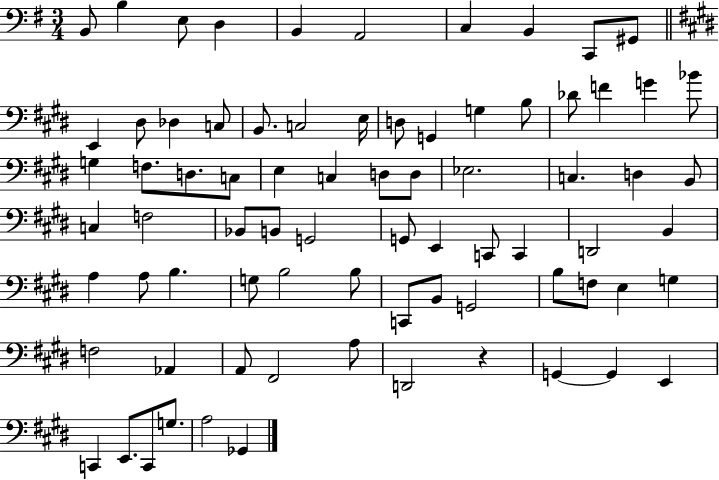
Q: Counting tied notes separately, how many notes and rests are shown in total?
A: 77